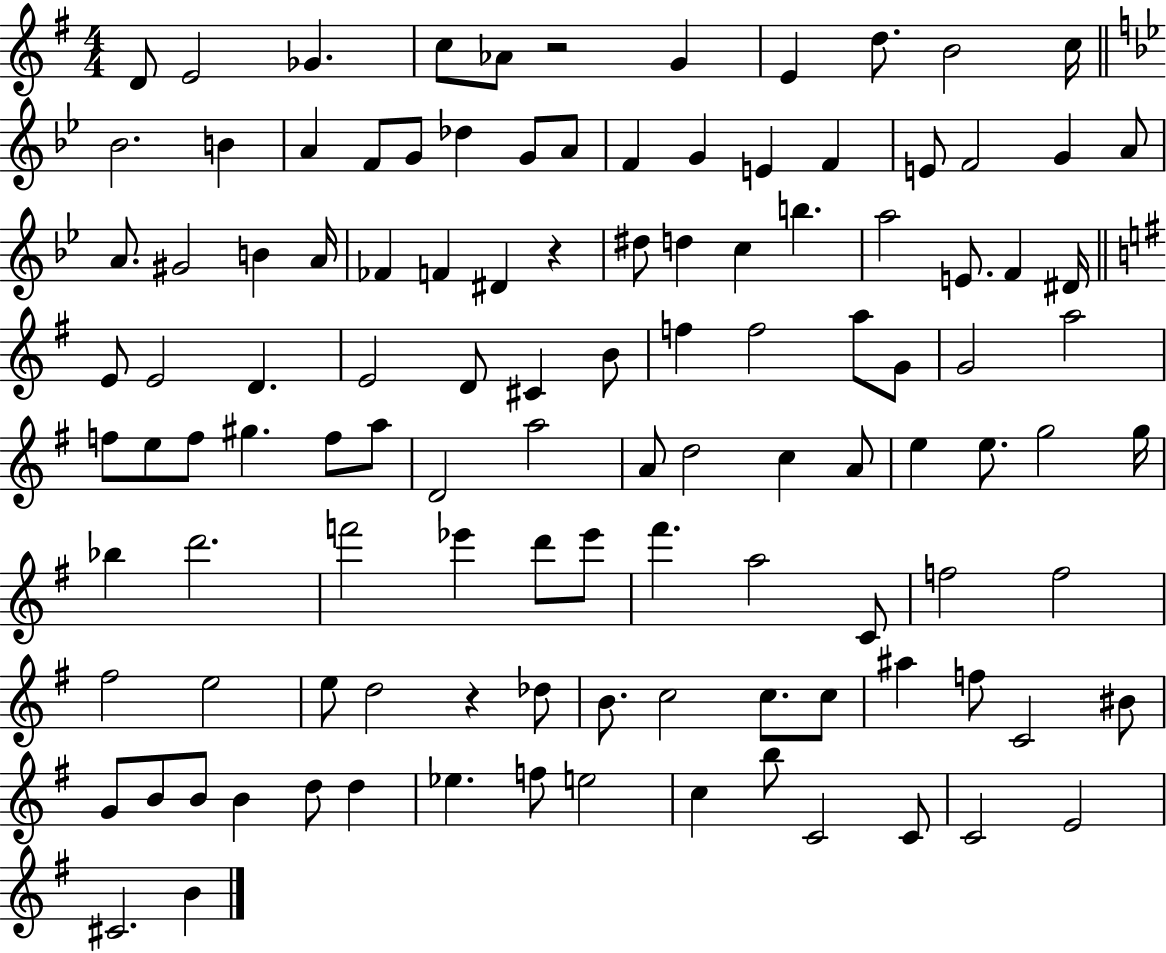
{
  \clef treble
  \numericTimeSignature
  \time 4/4
  \key g \major
  d'8 e'2 ges'4. | c''8 aes'8 r2 g'4 | e'4 d''8. b'2 c''16 | \bar "||" \break \key bes \major bes'2. b'4 | a'4 f'8 g'8 des''4 g'8 a'8 | f'4 g'4 e'4 f'4 | e'8 f'2 g'4 a'8 | \break a'8. gis'2 b'4 a'16 | fes'4 f'4 dis'4 r4 | dis''8 d''4 c''4 b''4. | a''2 e'8. f'4 dis'16 | \break \bar "||" \break \key e \minor e'8 e'2 d'4. | e'2 d'8 cis'4 b'8 | f''4 f''2 a''8 g'8 | g'2 a''2 | \break f''8 e''8 f''8 gis''4. f''8 a''8 | d'2 a''2 | a'8 d''2 c''4 a'8 | e''4 e''8. g''2 g''16 | \break bes''4 d'''2. | f'''2 ees'''4 d'''8 ees'''8 | fis'''4. a''2 c'8 | f''2 f''2 | \break fis''2 e''2 | e''8 d''2 r4 des''8 | b'8. c''2 c''8. c''8 | ais''4 f''8 c'2 bis'8 | \break g'8 b'8 b'8 b'4 d''8 d''4 | ees''4. f''8 e''2 | c''4 b''8 c'2 c'8 | c'2 e'2 | \break cis'2. b'4 | \bar "|."
}